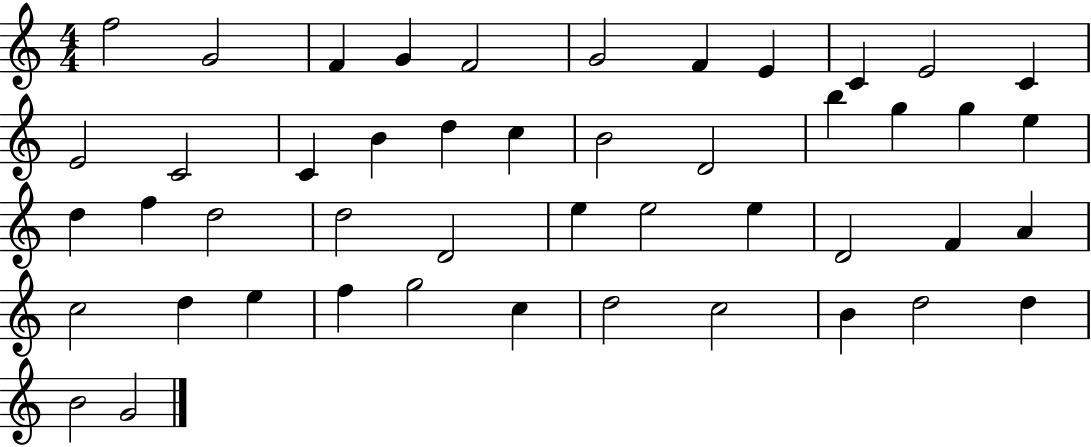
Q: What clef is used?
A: treble